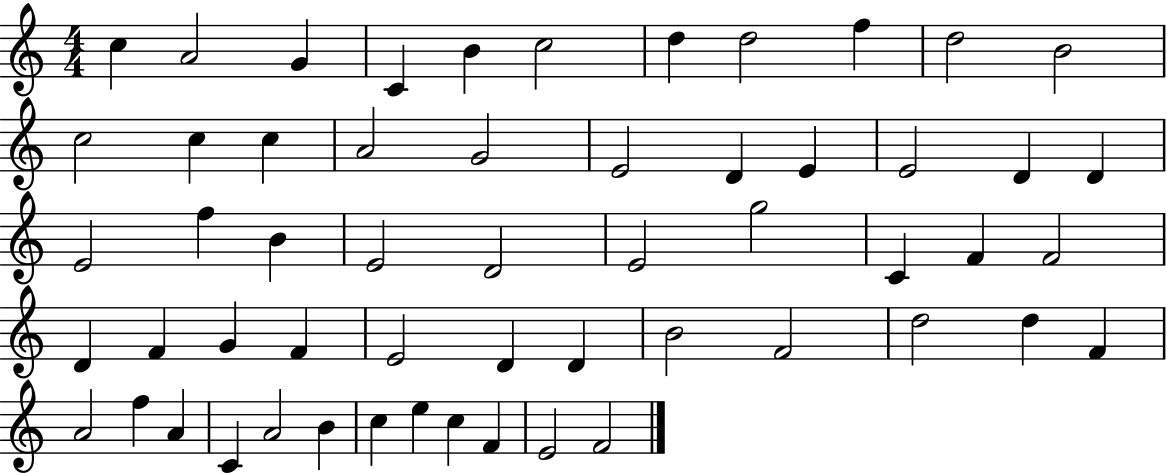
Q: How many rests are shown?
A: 0